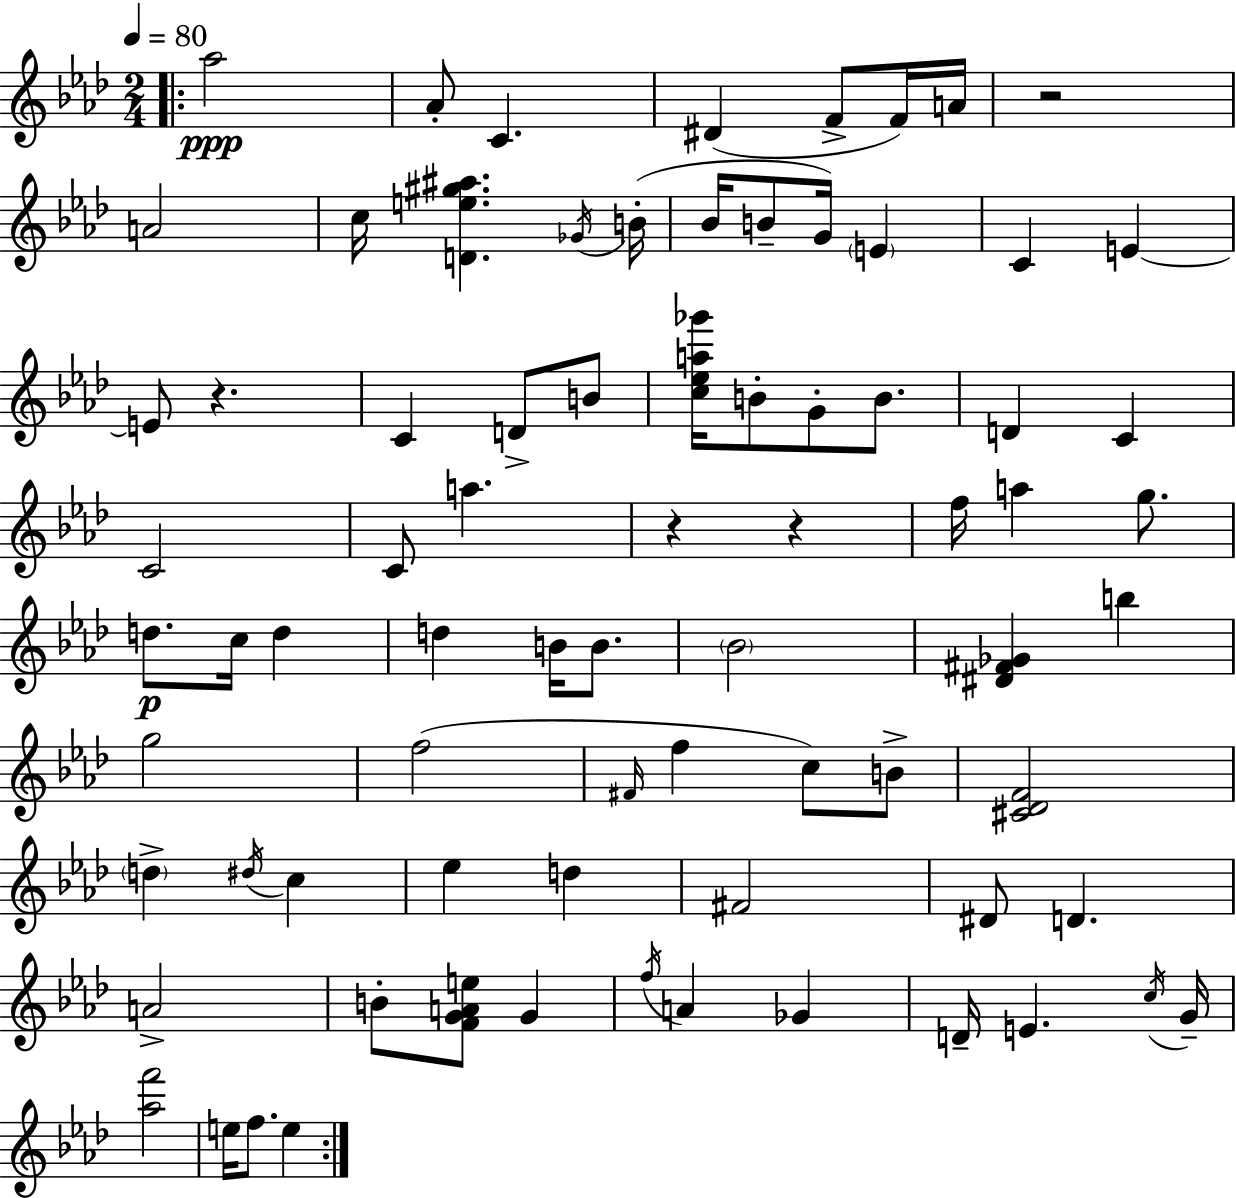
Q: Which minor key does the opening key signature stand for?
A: F minor